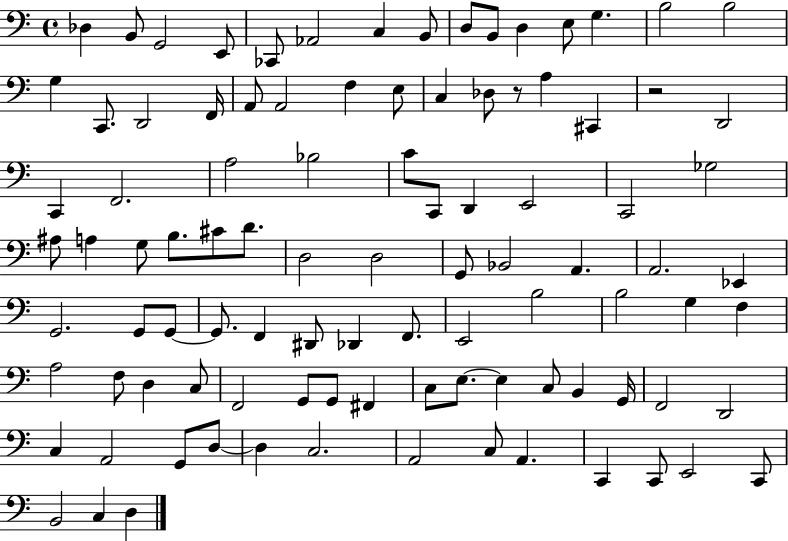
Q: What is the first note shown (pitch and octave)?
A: Db3